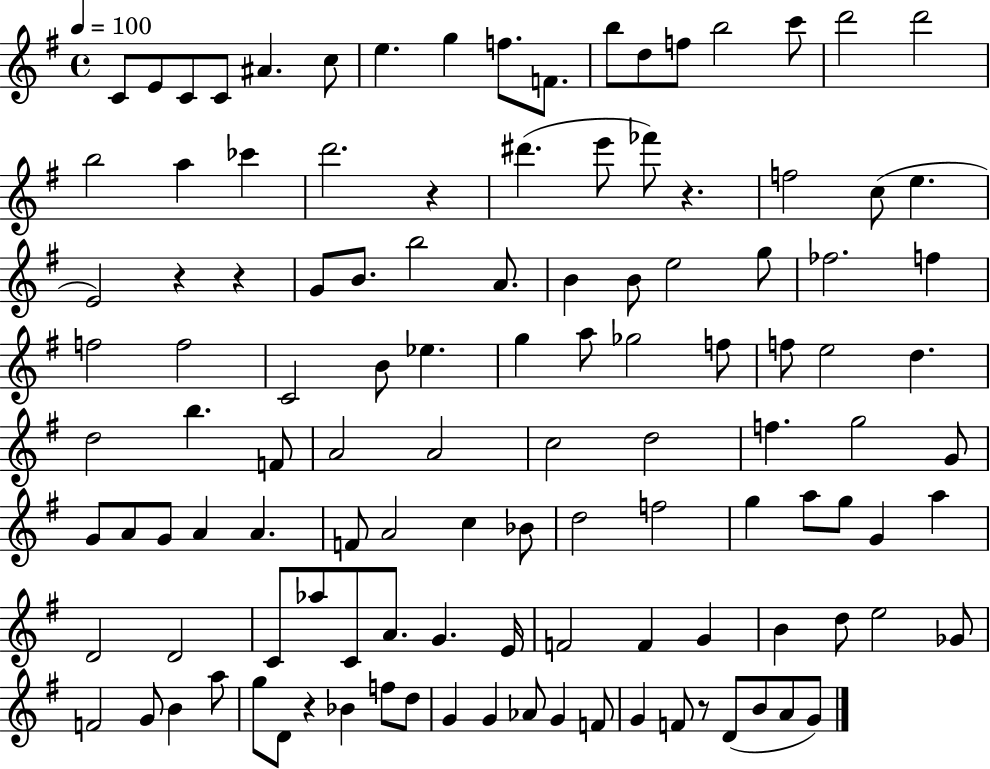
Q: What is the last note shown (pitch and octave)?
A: G4